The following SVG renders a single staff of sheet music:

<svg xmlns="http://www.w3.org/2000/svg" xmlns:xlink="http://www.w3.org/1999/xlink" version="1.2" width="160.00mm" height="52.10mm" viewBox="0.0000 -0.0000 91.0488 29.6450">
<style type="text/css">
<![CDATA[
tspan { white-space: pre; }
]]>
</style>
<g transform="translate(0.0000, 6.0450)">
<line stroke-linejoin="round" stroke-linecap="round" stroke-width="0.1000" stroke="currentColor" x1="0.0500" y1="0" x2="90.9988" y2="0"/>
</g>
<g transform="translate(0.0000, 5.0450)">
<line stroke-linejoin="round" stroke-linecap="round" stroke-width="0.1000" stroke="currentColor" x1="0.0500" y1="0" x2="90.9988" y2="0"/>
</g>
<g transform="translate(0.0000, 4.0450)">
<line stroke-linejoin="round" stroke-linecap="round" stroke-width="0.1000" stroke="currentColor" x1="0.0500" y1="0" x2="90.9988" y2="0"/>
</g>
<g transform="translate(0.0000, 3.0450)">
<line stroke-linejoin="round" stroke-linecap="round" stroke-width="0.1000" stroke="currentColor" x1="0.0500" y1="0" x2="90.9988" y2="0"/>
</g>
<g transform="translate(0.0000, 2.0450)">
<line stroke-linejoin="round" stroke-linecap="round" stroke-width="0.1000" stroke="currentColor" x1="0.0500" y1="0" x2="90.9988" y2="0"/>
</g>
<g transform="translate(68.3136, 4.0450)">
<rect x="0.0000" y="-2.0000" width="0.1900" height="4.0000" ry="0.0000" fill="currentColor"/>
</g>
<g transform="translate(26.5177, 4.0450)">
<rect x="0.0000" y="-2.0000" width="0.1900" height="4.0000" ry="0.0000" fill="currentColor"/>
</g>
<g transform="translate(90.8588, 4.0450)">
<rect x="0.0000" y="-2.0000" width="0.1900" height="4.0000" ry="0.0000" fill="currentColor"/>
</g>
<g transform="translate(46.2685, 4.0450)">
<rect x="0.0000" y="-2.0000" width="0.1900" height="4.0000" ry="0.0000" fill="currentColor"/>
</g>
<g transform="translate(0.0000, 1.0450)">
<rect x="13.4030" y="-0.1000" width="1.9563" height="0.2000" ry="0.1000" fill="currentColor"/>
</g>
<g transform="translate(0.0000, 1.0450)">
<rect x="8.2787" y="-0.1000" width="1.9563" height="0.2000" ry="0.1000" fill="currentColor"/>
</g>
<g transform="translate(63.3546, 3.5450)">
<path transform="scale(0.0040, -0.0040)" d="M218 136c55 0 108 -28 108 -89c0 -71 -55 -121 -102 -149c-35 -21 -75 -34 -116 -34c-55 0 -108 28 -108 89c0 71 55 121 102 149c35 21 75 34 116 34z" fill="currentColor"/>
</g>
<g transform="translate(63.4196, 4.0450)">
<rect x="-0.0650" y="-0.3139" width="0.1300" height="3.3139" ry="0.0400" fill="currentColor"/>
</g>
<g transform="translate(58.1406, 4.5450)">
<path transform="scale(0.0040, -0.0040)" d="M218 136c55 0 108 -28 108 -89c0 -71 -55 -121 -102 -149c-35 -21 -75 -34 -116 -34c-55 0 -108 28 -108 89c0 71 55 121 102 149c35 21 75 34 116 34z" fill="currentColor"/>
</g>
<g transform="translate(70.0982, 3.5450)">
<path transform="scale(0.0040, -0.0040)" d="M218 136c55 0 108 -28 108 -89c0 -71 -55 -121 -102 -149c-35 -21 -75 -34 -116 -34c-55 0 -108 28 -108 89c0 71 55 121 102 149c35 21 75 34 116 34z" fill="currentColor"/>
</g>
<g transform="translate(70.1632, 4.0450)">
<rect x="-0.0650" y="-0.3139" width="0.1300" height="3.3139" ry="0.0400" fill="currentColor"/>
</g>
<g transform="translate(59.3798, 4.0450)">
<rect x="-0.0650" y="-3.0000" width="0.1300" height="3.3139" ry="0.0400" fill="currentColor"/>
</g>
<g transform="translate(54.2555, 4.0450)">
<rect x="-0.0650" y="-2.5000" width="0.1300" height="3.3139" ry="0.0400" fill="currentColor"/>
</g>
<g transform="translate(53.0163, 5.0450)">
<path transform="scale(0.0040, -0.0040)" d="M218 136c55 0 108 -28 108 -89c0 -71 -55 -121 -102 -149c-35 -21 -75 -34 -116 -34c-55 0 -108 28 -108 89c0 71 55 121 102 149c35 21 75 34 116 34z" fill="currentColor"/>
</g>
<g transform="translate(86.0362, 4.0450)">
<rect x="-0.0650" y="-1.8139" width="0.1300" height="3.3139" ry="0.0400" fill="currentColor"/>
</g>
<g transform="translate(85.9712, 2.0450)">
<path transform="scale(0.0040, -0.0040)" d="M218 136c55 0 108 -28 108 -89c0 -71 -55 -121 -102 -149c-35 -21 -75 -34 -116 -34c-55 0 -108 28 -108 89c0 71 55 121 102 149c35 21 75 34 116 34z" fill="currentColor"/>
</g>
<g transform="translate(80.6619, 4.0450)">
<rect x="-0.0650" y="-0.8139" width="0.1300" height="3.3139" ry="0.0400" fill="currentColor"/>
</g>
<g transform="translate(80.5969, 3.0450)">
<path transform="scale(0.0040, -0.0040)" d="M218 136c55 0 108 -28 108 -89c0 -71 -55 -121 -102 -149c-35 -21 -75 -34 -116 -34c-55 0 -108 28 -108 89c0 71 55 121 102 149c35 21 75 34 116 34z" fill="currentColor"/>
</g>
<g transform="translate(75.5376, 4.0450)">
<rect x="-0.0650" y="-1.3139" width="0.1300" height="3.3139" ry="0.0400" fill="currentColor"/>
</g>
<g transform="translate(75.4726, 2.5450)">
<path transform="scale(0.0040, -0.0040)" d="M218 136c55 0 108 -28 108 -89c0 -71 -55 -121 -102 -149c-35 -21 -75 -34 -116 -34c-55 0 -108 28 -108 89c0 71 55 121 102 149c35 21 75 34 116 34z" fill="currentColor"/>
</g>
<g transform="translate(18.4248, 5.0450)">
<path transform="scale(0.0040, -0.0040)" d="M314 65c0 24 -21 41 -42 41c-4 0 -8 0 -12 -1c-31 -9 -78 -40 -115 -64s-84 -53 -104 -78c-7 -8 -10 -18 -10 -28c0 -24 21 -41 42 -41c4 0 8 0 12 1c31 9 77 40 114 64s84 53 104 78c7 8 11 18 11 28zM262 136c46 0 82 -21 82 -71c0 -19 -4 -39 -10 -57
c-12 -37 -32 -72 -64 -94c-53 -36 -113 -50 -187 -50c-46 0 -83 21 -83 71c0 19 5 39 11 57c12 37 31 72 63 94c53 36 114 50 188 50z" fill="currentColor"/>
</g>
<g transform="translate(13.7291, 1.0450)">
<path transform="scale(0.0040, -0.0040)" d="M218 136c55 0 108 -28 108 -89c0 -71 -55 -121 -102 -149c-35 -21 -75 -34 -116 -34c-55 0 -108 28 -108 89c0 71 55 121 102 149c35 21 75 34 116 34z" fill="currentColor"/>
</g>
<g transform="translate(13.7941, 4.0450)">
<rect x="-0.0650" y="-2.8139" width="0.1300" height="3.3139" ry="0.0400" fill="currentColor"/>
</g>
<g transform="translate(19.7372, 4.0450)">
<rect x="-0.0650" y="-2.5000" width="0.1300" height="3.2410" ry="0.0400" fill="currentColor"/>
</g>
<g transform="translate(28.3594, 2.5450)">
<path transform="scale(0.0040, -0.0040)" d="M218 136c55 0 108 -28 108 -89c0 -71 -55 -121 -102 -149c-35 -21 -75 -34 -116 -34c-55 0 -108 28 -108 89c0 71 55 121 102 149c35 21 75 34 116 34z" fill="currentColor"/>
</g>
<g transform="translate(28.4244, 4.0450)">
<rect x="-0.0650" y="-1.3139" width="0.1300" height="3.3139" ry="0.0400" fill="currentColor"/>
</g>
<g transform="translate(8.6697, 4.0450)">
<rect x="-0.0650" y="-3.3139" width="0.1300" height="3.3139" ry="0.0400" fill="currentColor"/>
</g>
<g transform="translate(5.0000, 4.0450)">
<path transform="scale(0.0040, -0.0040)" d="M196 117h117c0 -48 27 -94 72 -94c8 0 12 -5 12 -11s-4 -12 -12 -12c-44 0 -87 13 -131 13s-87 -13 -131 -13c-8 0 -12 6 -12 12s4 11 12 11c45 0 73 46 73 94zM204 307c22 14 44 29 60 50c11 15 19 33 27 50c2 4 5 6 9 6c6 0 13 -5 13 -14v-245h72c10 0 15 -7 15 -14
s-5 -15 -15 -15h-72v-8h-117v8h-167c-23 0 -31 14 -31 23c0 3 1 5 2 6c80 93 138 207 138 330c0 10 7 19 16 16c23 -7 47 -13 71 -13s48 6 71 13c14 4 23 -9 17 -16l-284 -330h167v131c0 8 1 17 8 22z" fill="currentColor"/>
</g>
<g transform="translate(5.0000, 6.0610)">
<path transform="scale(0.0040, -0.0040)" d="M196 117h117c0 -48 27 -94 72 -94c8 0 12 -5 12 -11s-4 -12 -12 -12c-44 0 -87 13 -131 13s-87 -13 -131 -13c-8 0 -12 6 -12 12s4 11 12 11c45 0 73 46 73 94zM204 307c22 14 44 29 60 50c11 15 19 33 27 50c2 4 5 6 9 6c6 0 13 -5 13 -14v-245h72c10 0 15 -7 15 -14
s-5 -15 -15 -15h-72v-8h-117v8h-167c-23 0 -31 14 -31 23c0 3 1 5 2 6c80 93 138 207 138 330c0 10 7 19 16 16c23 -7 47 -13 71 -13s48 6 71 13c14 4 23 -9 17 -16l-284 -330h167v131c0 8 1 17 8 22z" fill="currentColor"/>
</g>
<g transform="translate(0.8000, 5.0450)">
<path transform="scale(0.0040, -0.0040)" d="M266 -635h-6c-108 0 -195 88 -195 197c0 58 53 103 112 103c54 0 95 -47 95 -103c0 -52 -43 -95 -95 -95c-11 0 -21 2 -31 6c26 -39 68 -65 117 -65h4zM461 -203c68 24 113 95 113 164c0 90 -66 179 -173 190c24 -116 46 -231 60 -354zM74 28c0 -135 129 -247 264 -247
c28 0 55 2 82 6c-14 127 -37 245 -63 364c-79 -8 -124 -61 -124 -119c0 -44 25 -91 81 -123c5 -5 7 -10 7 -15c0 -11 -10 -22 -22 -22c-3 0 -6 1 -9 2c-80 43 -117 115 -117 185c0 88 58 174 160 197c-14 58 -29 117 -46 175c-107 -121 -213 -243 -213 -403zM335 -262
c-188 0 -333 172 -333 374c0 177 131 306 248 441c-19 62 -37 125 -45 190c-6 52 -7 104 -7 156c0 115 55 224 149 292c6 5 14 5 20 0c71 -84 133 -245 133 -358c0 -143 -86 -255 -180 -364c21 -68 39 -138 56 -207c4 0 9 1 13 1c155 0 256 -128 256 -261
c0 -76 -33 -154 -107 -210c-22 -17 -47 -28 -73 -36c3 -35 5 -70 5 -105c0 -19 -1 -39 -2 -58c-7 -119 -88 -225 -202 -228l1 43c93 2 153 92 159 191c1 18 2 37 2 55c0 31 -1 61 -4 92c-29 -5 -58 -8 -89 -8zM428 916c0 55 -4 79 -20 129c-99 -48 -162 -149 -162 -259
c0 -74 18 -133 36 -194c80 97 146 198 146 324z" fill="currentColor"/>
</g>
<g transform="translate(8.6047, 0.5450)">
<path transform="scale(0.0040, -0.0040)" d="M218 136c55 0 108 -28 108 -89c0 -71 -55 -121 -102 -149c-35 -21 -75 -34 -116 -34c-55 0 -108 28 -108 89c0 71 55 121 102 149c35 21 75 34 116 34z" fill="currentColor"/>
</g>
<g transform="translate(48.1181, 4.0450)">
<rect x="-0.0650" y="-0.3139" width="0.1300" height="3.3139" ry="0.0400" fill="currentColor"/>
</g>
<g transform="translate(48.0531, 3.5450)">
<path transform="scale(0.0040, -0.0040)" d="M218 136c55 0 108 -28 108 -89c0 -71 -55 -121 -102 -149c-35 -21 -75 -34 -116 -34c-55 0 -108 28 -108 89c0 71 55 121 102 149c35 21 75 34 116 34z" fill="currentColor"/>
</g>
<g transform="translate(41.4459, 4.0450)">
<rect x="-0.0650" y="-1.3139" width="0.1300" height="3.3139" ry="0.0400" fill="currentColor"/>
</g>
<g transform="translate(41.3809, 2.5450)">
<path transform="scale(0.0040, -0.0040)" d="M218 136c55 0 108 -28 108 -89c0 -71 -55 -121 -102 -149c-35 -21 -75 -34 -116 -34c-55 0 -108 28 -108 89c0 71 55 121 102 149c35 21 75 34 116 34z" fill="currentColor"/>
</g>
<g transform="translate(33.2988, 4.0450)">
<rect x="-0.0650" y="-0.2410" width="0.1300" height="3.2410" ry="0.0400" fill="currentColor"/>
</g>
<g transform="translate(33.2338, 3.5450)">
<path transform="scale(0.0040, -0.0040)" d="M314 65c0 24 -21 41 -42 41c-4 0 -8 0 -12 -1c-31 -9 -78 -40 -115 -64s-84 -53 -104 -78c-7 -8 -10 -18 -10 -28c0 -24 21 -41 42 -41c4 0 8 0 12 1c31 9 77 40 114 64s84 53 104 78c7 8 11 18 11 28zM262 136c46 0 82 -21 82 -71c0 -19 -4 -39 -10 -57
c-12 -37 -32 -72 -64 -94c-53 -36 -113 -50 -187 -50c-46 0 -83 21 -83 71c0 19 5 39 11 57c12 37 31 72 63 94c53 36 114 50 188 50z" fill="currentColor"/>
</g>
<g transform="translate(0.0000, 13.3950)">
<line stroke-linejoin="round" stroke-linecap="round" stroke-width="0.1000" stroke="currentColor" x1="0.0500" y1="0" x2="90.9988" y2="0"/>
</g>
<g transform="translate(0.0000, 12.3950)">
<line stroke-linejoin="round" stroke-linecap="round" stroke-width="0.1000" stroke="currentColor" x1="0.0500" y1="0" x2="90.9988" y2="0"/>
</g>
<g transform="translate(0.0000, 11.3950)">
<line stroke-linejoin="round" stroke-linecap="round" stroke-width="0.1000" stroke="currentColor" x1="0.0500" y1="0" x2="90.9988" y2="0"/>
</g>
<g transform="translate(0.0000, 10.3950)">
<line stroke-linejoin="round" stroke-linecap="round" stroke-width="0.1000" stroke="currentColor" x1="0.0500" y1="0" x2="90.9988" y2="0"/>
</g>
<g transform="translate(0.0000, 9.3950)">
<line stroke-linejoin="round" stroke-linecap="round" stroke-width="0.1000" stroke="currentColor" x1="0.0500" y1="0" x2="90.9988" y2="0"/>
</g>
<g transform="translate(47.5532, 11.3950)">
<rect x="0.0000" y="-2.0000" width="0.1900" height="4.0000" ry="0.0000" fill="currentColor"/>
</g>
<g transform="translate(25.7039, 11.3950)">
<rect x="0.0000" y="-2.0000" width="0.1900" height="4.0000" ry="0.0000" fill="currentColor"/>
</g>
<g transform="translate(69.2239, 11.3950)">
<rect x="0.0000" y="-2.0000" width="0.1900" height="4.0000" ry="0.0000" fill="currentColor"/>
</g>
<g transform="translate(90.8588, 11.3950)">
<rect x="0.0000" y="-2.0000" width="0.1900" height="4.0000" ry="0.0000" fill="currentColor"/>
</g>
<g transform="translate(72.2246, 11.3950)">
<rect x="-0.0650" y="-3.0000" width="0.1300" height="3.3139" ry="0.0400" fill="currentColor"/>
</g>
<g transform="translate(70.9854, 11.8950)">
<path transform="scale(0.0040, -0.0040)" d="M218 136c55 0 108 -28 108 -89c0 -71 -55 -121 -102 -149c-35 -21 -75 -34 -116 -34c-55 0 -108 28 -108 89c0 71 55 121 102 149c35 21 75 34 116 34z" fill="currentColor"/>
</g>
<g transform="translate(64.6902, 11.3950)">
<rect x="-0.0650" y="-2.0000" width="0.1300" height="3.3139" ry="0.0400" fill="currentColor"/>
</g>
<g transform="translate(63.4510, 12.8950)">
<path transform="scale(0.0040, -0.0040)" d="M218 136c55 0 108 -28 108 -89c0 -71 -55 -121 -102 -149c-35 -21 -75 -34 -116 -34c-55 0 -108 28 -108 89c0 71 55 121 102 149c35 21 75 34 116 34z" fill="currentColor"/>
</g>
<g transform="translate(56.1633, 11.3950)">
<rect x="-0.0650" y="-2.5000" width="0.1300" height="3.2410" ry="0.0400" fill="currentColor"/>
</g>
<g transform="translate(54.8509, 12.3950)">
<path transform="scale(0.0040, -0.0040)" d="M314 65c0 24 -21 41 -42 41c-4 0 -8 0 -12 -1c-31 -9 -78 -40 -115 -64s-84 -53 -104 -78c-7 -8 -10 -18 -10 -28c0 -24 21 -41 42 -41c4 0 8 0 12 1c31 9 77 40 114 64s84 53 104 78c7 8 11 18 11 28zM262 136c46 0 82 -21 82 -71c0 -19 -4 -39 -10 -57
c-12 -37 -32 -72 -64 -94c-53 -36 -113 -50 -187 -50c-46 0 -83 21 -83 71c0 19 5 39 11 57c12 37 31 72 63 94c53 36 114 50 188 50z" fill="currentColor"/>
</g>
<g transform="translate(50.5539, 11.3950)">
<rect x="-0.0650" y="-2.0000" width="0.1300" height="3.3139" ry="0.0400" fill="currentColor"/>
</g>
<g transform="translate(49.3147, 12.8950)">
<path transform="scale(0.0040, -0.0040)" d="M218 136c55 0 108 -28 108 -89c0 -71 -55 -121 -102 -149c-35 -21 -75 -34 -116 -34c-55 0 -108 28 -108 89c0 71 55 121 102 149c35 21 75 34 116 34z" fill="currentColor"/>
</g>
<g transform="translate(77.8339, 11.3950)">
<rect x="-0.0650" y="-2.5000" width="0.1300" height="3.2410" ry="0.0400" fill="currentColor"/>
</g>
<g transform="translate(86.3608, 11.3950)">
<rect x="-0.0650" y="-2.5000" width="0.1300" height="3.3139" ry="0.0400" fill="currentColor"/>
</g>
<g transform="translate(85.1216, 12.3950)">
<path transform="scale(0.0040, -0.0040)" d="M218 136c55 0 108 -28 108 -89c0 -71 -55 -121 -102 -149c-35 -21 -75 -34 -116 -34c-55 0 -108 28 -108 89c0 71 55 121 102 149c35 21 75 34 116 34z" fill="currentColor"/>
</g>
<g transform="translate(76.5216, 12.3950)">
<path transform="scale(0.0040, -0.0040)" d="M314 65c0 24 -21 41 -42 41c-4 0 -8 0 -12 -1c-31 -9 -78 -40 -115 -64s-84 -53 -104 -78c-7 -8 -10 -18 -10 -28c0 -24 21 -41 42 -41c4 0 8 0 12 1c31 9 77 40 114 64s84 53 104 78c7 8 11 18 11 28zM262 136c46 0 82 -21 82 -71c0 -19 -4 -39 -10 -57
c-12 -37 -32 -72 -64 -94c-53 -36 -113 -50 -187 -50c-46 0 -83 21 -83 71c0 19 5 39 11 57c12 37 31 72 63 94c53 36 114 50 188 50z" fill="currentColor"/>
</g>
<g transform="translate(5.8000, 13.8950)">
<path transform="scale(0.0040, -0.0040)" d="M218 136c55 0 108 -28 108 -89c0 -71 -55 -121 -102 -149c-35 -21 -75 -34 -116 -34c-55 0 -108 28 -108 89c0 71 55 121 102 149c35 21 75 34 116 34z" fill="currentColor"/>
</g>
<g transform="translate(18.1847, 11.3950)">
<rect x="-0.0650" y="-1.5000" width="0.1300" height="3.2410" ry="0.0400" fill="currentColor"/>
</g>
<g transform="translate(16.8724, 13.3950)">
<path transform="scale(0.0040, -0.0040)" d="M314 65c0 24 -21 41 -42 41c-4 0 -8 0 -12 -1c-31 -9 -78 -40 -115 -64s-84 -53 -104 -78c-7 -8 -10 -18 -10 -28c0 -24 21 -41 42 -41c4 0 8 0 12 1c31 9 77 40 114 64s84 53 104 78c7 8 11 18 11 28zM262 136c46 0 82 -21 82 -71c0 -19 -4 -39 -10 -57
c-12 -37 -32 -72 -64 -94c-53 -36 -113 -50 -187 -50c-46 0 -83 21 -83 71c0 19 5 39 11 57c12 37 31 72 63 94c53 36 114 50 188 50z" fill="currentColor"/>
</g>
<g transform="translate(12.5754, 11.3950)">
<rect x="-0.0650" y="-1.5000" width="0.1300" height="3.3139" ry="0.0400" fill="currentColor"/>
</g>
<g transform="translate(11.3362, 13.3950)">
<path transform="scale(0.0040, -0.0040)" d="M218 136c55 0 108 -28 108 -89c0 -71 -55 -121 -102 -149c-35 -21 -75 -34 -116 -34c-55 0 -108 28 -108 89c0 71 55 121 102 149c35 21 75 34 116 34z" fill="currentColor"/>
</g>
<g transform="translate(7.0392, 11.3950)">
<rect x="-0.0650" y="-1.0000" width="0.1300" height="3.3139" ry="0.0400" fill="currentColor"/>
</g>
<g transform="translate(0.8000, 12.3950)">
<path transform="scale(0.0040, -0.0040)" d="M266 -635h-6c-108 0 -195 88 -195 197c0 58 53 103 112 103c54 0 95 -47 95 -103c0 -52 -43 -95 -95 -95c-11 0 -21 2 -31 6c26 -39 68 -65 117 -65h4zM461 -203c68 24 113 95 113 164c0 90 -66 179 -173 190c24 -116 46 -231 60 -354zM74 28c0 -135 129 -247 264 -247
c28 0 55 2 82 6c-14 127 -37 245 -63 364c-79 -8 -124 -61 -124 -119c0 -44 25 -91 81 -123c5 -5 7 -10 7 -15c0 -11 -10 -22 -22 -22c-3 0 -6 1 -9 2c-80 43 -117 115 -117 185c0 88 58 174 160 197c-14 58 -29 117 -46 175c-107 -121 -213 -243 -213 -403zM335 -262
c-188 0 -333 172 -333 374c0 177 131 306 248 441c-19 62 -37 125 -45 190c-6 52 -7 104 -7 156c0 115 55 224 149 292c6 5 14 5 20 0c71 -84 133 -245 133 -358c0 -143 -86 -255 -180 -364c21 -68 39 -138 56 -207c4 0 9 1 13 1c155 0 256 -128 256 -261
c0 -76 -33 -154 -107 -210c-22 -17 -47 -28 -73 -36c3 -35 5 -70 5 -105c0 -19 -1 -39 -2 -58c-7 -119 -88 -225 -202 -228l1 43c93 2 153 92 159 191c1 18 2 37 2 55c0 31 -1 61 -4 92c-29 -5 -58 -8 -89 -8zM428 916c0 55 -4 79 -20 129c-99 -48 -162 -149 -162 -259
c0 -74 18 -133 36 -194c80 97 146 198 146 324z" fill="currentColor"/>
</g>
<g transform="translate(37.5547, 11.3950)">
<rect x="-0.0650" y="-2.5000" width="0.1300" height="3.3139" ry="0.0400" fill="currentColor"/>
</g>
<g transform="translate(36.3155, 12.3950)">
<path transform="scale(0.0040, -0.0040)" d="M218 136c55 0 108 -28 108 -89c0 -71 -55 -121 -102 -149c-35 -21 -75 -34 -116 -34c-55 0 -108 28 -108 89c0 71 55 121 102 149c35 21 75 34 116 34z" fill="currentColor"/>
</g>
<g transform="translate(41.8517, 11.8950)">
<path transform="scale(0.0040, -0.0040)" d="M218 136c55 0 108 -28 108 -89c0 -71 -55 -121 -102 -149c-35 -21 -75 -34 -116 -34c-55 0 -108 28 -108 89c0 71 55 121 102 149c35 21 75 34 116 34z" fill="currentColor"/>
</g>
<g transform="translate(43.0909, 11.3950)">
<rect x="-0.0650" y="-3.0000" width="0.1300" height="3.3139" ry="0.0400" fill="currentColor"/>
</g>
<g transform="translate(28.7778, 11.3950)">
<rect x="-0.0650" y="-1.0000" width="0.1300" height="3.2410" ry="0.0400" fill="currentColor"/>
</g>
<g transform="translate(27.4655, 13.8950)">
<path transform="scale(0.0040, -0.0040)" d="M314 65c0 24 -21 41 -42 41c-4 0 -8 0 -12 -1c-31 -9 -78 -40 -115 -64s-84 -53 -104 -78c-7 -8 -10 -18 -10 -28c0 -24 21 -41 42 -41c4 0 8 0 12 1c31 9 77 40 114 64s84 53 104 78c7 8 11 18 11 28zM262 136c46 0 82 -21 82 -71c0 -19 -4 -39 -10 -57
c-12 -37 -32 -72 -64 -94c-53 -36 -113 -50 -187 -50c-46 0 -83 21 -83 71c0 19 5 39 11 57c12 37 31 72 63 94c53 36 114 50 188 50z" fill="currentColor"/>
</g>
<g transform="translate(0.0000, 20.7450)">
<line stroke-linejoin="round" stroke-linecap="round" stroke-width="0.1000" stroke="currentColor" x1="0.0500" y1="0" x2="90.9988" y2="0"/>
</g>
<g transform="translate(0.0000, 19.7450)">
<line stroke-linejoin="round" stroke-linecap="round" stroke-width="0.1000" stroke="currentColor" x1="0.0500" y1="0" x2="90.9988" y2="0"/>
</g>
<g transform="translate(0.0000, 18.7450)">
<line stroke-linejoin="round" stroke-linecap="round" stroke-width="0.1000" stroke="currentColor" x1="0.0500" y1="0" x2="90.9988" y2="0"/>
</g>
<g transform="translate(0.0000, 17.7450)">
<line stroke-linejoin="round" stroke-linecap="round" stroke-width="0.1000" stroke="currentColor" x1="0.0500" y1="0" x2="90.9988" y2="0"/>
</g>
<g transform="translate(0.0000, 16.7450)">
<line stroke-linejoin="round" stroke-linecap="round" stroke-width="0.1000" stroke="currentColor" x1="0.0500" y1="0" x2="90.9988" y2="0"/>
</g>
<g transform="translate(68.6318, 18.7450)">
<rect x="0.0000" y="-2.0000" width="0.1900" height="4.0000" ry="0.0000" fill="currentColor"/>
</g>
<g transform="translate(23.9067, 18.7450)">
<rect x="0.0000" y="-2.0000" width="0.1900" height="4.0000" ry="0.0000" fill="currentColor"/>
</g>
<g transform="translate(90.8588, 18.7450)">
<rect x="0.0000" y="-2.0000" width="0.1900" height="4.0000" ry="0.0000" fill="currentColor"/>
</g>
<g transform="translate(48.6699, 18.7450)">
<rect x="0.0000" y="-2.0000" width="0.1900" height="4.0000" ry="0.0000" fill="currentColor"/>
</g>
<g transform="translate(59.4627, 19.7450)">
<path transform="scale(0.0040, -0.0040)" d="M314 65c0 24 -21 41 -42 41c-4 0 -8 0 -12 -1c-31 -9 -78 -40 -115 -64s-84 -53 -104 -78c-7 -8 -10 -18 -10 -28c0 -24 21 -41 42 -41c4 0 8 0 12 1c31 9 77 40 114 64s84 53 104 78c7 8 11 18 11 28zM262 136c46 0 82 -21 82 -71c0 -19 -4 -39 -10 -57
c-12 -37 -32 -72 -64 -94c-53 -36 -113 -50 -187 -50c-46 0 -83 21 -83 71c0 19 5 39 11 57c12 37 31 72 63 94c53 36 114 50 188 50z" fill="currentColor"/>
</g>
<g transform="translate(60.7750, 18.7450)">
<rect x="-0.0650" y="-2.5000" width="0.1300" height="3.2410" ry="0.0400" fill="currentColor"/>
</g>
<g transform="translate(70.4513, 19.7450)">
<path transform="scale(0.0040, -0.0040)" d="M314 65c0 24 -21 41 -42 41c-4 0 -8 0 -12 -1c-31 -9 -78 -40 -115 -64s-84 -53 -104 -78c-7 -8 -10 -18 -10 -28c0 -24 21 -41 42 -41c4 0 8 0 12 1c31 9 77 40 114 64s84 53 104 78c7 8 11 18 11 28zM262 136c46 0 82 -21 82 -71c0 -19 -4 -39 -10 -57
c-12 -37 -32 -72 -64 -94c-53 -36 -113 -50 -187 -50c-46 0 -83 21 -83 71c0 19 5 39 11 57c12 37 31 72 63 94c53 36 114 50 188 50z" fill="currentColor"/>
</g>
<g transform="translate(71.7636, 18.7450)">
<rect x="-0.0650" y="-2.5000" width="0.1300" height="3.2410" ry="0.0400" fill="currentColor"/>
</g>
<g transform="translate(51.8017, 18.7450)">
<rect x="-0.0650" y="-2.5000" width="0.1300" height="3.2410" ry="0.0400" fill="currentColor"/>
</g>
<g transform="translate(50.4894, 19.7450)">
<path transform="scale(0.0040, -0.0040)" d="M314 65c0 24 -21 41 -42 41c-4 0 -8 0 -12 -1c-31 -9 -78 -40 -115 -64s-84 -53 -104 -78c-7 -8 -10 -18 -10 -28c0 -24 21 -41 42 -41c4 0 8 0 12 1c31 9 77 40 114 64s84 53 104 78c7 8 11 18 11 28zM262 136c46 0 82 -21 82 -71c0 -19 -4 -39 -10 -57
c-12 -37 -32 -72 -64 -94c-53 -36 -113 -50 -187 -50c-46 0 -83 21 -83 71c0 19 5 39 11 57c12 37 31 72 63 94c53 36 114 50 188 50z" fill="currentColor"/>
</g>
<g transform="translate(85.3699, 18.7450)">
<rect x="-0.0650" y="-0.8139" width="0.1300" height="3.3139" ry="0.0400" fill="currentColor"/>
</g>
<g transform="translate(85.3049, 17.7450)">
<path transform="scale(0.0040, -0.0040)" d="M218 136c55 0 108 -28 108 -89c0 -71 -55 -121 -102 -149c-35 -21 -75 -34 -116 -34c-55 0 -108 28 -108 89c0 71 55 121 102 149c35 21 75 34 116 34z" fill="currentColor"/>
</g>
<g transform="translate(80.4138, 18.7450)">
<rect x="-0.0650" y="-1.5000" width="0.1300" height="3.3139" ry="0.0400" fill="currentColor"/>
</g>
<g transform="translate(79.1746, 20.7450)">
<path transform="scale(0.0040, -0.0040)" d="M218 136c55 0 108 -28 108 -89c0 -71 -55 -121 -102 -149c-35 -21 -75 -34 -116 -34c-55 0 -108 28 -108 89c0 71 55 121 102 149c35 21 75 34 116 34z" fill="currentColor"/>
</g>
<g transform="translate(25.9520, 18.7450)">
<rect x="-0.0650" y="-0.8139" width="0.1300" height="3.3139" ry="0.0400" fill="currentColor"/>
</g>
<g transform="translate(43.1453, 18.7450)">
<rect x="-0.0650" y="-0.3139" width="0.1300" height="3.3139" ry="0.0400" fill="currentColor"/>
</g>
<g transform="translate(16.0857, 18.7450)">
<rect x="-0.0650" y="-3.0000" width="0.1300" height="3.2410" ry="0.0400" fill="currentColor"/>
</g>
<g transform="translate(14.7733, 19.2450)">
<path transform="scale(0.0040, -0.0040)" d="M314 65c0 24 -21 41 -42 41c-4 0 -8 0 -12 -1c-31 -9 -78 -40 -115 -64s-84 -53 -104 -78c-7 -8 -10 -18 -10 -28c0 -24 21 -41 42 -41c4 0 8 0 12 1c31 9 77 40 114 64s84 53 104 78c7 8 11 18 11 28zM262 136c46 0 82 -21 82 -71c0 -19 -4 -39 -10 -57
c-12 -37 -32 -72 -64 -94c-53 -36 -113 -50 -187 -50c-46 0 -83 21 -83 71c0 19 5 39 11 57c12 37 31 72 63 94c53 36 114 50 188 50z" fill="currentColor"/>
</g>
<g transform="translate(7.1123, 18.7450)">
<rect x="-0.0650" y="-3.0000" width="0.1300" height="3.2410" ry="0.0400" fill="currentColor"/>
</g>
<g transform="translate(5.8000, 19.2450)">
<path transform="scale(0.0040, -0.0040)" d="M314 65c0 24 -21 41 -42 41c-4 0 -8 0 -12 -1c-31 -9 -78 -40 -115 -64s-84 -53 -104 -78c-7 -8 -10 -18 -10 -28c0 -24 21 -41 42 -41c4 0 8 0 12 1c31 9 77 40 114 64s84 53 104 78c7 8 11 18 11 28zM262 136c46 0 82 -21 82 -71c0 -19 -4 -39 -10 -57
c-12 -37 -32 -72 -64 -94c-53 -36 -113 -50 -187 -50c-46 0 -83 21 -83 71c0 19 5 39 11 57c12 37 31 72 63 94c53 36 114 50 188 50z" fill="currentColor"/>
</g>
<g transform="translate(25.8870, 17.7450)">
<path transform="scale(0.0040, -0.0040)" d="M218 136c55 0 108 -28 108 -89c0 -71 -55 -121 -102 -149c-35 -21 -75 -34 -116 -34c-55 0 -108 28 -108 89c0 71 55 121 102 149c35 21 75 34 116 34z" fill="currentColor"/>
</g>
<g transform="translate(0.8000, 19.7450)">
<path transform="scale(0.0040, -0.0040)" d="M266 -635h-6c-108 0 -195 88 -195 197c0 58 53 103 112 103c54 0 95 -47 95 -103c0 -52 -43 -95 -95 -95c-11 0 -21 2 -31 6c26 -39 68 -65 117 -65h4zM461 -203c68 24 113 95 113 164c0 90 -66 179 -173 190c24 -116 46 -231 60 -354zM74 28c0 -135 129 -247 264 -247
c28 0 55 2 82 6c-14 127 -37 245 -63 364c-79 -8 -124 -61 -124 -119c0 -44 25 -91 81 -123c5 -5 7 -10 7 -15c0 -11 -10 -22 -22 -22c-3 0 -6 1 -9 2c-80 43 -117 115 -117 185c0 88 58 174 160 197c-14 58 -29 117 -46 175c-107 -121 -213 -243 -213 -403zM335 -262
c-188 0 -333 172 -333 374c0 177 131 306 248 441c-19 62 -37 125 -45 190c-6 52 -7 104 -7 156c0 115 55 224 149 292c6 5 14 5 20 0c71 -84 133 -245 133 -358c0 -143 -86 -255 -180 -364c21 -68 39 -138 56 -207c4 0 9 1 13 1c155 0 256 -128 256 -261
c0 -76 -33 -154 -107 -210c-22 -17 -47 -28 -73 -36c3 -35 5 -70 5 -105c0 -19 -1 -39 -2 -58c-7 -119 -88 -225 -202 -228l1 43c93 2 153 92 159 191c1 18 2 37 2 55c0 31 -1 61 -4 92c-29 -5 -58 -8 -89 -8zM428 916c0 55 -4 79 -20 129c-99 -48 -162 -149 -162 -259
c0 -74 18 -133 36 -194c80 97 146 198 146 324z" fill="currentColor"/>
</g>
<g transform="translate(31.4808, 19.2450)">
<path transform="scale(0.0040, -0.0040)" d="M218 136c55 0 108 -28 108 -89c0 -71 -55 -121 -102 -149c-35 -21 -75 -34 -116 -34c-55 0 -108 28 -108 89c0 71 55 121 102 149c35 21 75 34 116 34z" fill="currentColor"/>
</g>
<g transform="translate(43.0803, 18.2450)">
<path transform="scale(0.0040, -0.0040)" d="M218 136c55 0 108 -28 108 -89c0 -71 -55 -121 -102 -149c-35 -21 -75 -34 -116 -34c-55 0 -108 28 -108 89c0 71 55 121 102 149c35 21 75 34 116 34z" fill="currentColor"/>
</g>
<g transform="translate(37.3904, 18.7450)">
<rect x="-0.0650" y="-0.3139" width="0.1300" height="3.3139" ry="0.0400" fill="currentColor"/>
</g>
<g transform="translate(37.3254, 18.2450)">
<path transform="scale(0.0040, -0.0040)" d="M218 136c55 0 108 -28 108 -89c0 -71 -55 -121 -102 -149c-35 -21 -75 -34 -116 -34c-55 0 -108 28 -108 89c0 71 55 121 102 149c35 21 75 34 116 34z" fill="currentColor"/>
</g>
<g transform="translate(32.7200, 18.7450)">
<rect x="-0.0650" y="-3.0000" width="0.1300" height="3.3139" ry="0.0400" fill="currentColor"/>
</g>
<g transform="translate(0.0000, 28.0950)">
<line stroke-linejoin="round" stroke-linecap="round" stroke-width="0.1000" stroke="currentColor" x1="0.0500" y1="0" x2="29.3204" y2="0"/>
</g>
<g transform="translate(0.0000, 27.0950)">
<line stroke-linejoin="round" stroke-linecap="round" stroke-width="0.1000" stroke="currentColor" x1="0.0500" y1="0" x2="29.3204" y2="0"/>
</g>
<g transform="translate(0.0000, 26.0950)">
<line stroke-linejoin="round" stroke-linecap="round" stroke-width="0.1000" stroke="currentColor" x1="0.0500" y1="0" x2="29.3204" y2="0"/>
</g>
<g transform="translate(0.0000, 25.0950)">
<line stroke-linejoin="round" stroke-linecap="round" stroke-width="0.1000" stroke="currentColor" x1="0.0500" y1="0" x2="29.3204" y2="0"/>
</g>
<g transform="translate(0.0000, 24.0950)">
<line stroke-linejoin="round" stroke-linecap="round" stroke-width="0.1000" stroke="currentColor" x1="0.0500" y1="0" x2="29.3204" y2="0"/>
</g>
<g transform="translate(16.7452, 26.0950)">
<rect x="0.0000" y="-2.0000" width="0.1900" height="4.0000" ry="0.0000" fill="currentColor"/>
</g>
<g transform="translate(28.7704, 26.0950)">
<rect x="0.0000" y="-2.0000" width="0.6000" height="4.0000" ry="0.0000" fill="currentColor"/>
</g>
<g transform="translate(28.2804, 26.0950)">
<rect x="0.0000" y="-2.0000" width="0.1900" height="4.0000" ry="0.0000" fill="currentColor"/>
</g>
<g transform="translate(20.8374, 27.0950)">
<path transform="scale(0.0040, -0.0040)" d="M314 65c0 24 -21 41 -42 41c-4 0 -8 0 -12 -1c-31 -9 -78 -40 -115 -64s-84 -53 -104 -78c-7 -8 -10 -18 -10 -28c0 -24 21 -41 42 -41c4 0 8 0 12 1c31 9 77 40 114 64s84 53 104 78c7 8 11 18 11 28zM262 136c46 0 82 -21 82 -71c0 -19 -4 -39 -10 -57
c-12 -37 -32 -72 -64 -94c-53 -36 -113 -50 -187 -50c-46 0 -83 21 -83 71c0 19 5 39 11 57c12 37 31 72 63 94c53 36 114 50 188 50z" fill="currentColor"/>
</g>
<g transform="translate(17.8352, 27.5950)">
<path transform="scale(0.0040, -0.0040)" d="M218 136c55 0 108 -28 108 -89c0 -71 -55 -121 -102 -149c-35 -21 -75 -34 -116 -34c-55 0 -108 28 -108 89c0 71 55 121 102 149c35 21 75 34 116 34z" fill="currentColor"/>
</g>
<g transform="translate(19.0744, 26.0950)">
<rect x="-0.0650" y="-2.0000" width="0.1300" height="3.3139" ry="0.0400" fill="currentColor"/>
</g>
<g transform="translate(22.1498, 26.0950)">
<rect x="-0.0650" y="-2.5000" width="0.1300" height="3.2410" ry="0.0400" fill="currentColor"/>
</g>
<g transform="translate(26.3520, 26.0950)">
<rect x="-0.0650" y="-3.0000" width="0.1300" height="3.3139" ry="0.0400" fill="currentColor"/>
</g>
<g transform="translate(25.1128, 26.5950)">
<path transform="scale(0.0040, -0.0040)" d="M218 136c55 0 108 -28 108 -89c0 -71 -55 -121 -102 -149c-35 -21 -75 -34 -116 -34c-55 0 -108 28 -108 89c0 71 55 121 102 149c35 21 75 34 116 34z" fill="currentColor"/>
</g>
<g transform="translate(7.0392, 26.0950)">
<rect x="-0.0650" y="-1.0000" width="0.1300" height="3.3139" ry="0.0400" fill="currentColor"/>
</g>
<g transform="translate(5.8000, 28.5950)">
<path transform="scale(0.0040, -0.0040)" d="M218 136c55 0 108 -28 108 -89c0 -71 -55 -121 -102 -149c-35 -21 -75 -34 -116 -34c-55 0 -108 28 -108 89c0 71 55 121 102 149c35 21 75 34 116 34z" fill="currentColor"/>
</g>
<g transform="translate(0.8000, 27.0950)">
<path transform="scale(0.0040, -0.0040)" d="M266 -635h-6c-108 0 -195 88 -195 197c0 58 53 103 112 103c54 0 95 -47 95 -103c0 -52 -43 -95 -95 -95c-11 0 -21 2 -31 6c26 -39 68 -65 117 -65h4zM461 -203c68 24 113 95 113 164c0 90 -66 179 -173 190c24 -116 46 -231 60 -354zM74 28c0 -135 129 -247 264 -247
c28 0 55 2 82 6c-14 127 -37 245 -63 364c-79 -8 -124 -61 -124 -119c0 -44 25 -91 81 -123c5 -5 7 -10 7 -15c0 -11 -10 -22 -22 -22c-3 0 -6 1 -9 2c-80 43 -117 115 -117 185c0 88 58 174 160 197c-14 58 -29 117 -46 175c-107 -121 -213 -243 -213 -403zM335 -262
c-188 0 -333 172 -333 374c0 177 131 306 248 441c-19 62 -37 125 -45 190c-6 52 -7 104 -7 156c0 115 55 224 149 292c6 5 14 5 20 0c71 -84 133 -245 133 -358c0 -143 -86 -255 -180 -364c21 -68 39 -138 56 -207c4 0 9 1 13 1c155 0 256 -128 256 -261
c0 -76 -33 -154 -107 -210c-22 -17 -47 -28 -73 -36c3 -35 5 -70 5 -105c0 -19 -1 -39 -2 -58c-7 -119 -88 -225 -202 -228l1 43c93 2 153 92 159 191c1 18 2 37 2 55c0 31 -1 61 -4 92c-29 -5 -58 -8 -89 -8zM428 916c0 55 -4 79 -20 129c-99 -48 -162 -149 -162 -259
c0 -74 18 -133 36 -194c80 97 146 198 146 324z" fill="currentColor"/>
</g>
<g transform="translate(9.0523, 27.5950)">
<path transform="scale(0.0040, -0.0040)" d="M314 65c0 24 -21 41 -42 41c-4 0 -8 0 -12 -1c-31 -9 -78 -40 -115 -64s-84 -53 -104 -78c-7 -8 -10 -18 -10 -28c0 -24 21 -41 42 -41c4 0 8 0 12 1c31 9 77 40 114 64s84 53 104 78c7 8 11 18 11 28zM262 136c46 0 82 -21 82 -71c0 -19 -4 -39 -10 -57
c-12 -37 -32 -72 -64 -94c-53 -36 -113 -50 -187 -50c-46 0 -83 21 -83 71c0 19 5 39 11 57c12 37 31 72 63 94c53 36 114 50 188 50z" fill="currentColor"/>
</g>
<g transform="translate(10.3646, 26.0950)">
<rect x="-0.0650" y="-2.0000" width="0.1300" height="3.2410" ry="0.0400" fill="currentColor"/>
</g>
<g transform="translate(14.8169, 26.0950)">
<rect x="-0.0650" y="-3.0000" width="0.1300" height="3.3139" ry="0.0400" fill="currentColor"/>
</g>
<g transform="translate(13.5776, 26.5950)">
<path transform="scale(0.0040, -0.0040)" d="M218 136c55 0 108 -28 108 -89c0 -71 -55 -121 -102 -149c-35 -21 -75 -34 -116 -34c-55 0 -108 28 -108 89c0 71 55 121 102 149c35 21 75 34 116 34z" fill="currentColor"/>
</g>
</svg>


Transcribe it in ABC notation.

X:1
T:
M:4/4
L:1/8
K:C
b2 a2 G4 | e2 c4 e2 | c2 G2 A2 c2 | c2 e2 d2 f2 |
D2 E2 E4 | D4 G2 A2 | F2 G4 F2 | A2 G4 G2 |
A4 A4 | d2 A2 c2 c2 | G4 G4 | G4 E2 d2 |
D2 F4 A2 | F2 G4 A2 |]